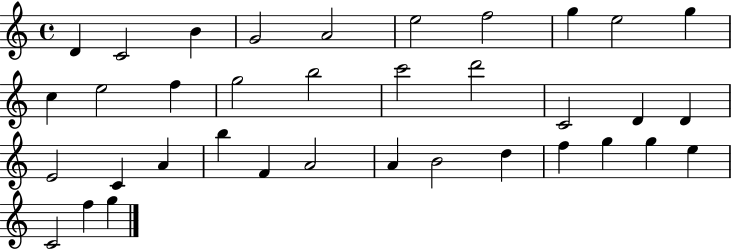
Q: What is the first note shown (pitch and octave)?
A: D4